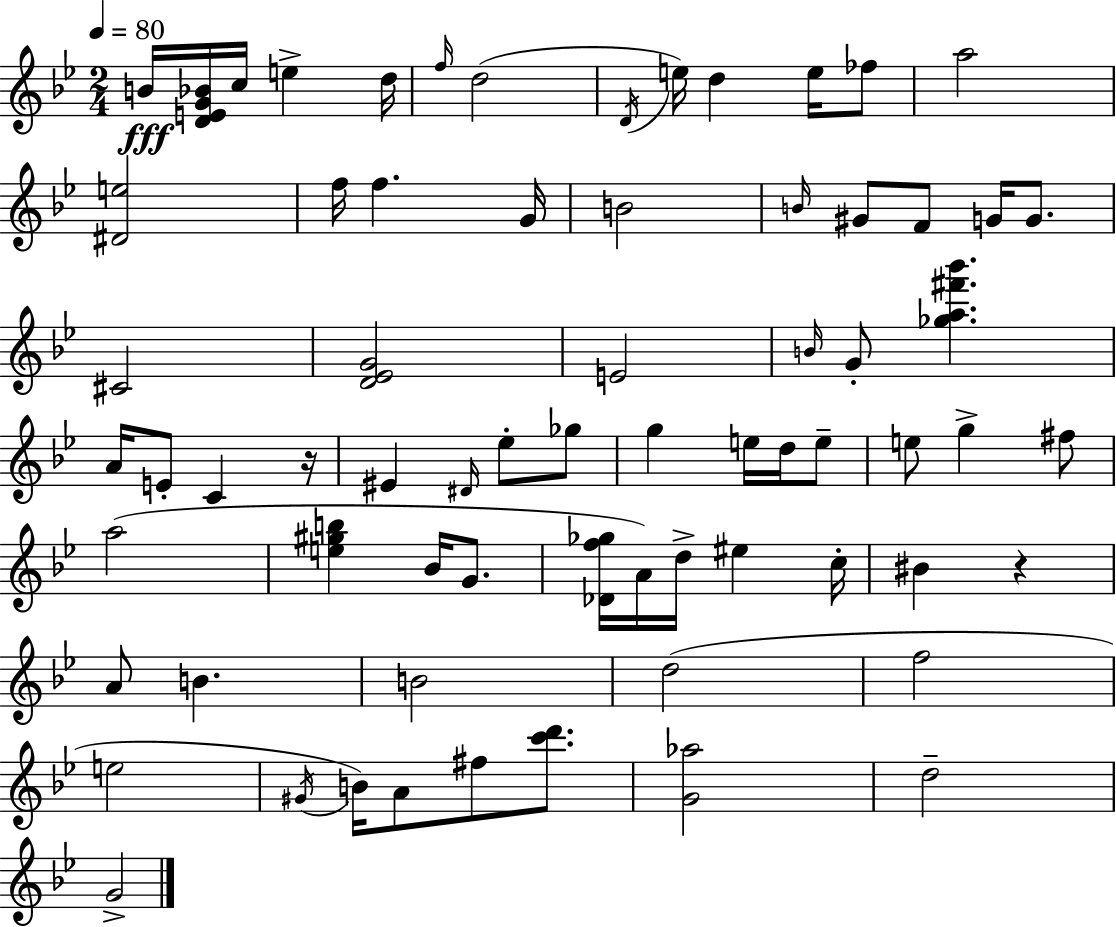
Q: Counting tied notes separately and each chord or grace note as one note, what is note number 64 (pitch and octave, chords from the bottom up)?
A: [C6,D6]